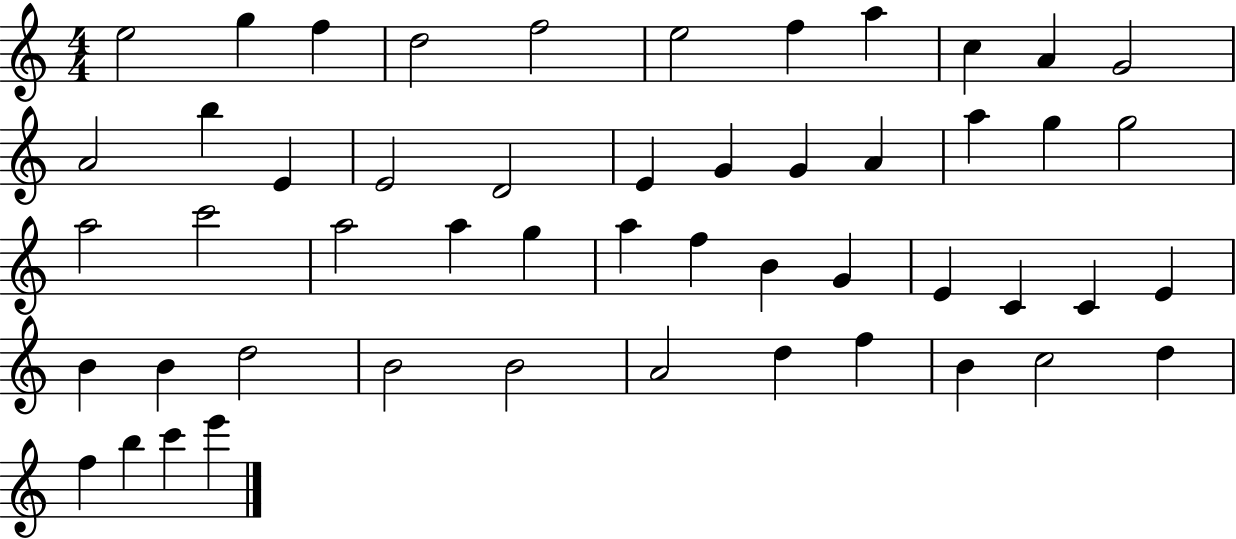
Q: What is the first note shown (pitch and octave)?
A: E5